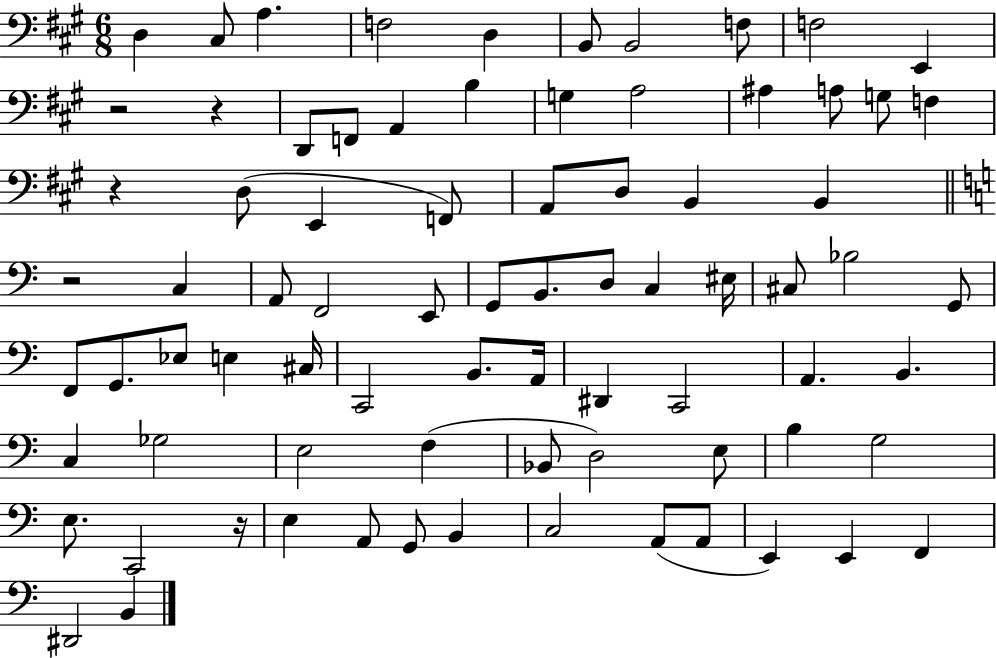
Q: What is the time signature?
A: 6/8